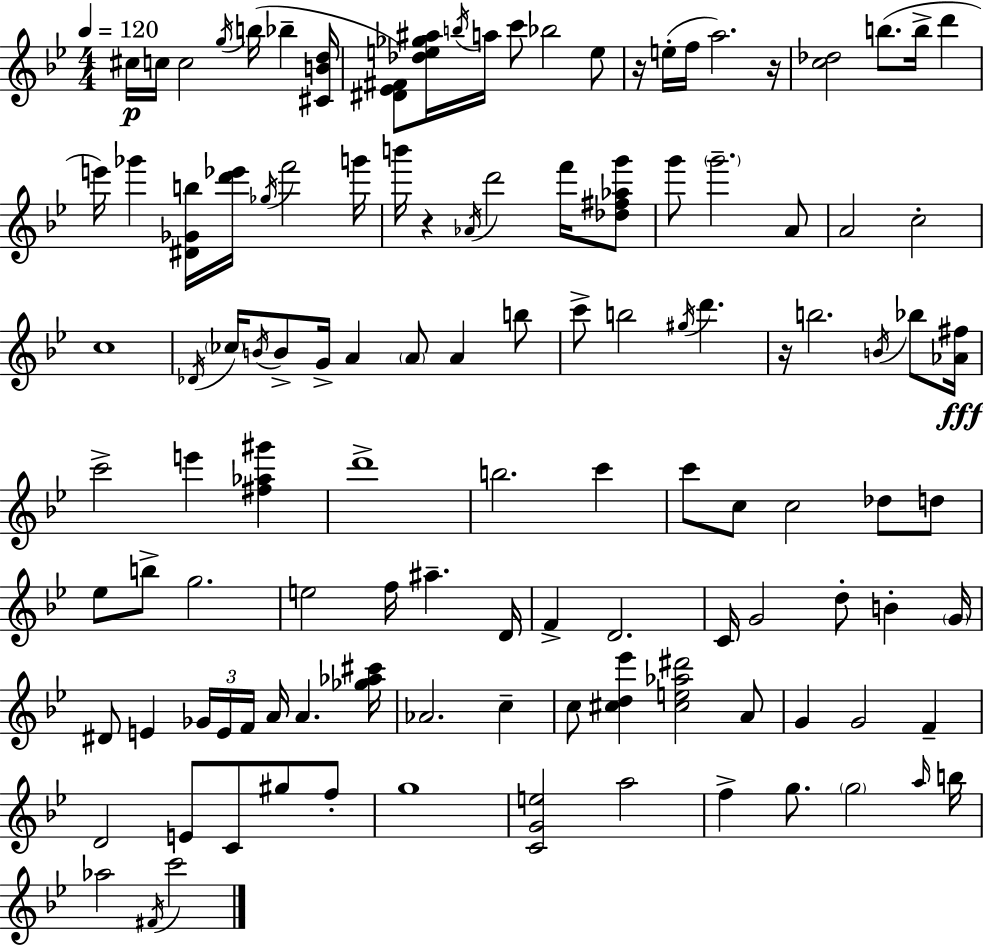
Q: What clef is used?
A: treble